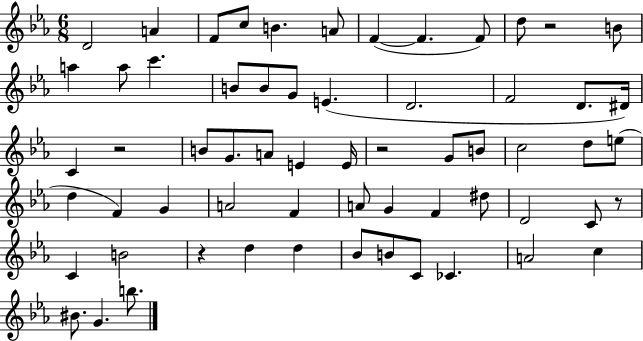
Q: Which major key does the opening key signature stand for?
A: Eb major